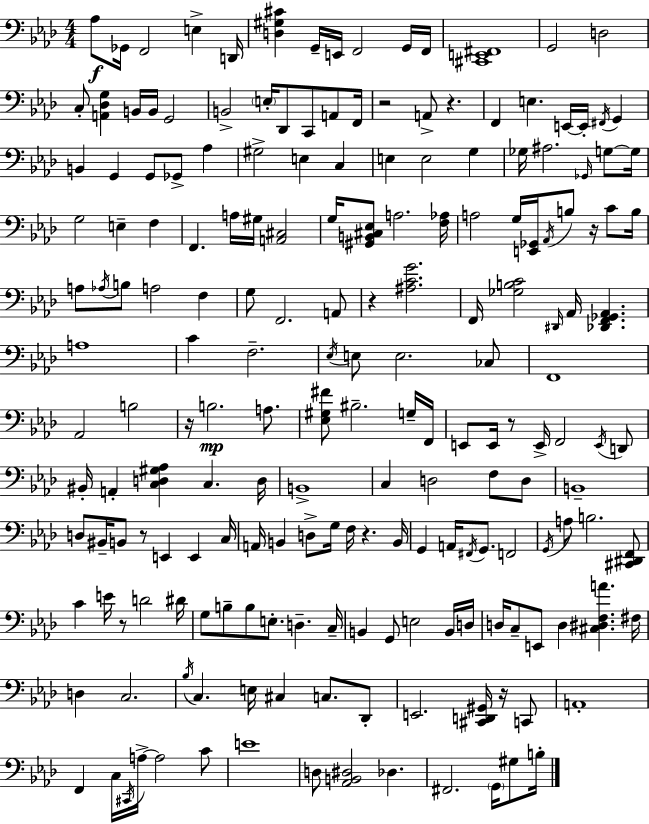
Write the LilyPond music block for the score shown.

{
  \clef bass
  \numericTimeSignature
  \time 4/4
  \key aes \major
  aes8\f ges,16 f,2 e4-> d,16 | <d gis cis'>4 g,16-- e,16 f,2 g,16 f,16 | <cis, e, fis,>1 | g,2 d2 | \break c8-. <a, des g>4 b,16 b,16 g,2 | b,2-> \parenthesize e16-. des,8 c,8 a,8 f,16 | r2 a,8-> r4. | f,4 e4. e,16~ e,16-. \acciaccatura { fis,16 } g,4 | \break b,4 g,4 g,8 ges,8-> aes4 | gis2-> e4 c4 | e4 e2 g4 | ges16 ais2. \grace { ges,16 } g8~ g16 | \break g2 e4-- f4 | f,4. a16 gis16 <a, cis>2 | g16 <gis, b, cis ees>8 a2. <f aes>16 | a2 g16 <e, ges,>16 \acciaccatura { aes,16 } b8 r16 c'8 b16 | \break a8 \acciaccatura { aes16 } b8 a2 f4 | g8 f,2. a,8 | r4 <ais c' g'>2. | f,16 <ges b c'>2 \grace { dis,16 } aes,16 <des, f, ges, aes,>4. | \break a1 | c'4 f2.-- | \acciaccatura { ees16 } e8 e2. ces8 | f,1 | \break aes,2 b2 | r16 b2.\mp a8. | <ees gis fis'>8 bis2.-- g16-- f,16 | e,8 e,16 r8 e,16-> f,2 \acciaccatura { e,16 } d,8 | \break bis,16-. a,4-. <c d gis aes>4 c4. d16 | b,1-> | c4 d2 f8 d8 | b,1-- | \break d8 bis,16-- b,8 r8 e,4 e,4 c16 | a,16 b,4 d8-> g16 f16 r4. b,16 | g,4 a,16 \acciaccatura { fis,16 } g,8. f,2 | \acciaccatura { g,16 } a8 b2. <cis, dis, f,>8 | \break c'4 e'16 r8 d'2 dis'16 | g8 b8-- b8 e8.-. d4.-- c16-- | b,4 g,8 e2 b,16 d16 | d16 c8-- e,8 d4 <cis dis f a'>4. fis16 | \break d4 c2. | \acciaccatura { bes16 } c4. e16 cis4 c8. des,8-. | e,2. <cis, d, gis,>16 r16 c,8 | a,1-. | \break f,4 c16 \acciaccatura { cis,16 } a16->~ a2 c'8 | e'1 | d8 <aes, b, dis>2 des4. | fis,2. \parenthesize g,16 gis8 b16-. | \break \bar "|."
}